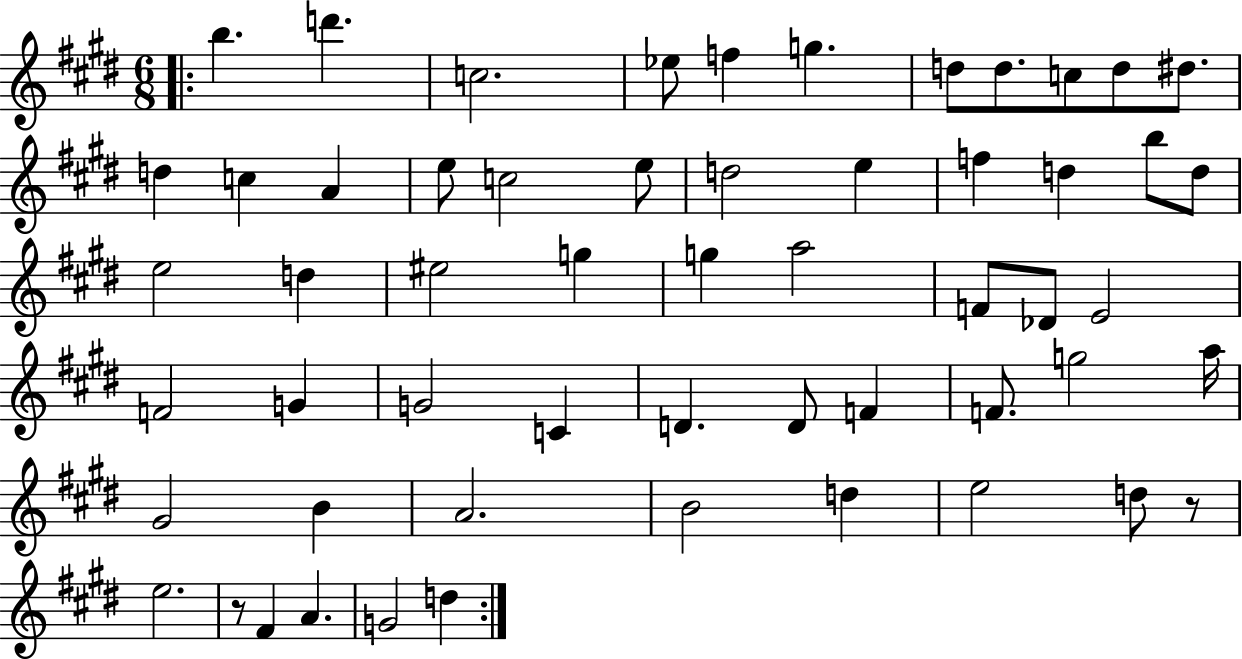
{
  \clef treble
  \numericTimeSignature
  \time 6/8
  \key e \major
  \repeat volta 2 { \bar ".|:" b''4. d'''4. | c''2. | ees''8 f''4 g''4. | d''8 d''8. c''8 d''8 dis''8. | \break d''4 c''4 a'4 | e''8 c''2 e''8 | d''2 e''4 | f''4 d''4 b''8 d''8 | \break e''2 d''4 | eis''2 g''4 | g''4 a''2 | f'8 des'8 e'2 | \break f'2 g'4 | g'2 c'4 | d'4. d'8 f'4 | f'8. g''2 a''16 | \break gis'2 b'4 | a'2. | b'2 d''4 | e''2 d''8 r8 | \break e''2. | r8 fis'4 a'4. | g'2 d''4 | }
}